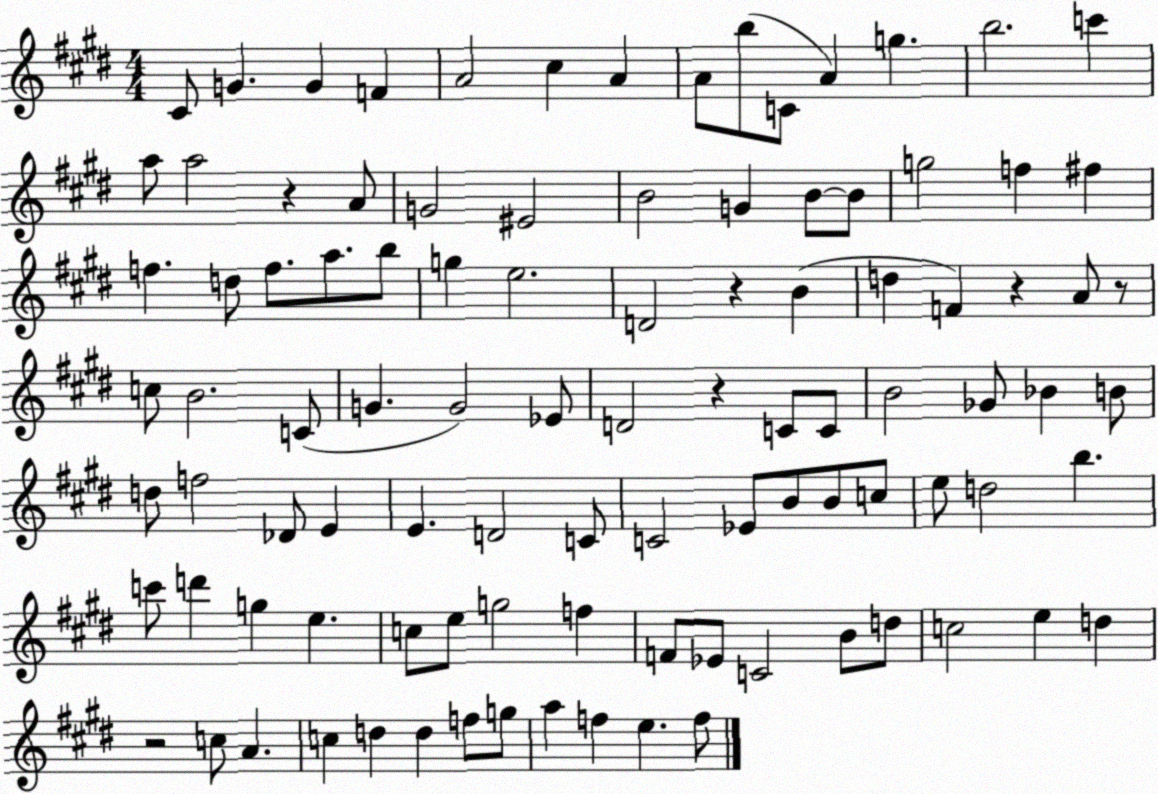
X:1
T:
M:4/4
L:1/8
K:E
C =G3 =G2 =F2 | A4 c2 A2 | A (b =C A2) =g3 | b6 =c'2 |
a a4 z2 A | =G4 ^E4 | B4 =G2 B- B | =g4 =f2 ^f2 |
=f3 =d =f3/2 a3/2 b | =g2 e6 | =D4 z2 (B2 | =d2 =F2) z2 A z |
=c B6 (=C | =G3 =G4) _E | =D4 z2 =C =C | B4 _G _B2 =B |
=d =f4 _D E2 | E3 =D4 =C | =C4 _E B B =c | e =d4 b3 |
=c' =d'2 =g2 e3 | =c e =g4 =f2 | =F _E =C4 B =d | =c4 e2 =d2 |
z4 =c A3 | =c2 =d2 =d2 =f =g | a2 =f2 e3 =f |]